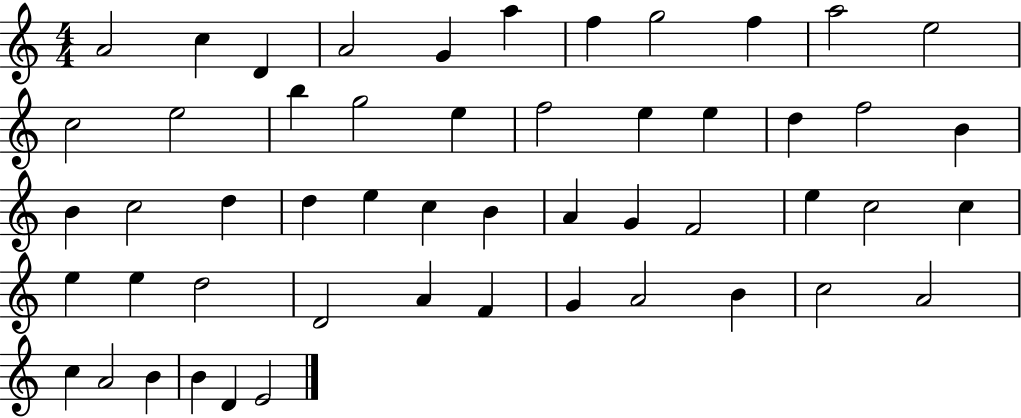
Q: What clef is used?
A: treble